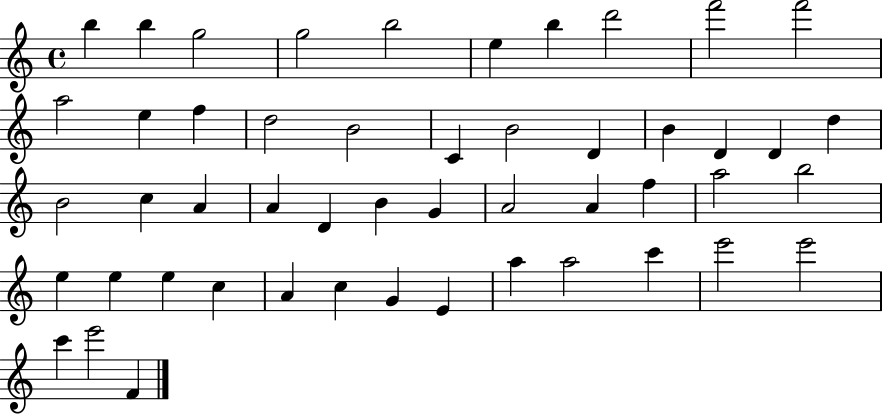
B5/q B5/q G5/h G5/h B5/h E5/q B5/q D6/h F6/h F6/h A5/h E5/q F5/q D5/h B4/h C4/q B4/h D4/q B4/q D4/q D4/q D5/q B4/h C5/q A4/q A4/q D4/q B4/q G4/q A4/h A4/q F5/q A5/h B5/h E5/q E5/q E5/q C5/q A4/q C5/q G4/q E4/q A5/q A5/h C6/q E6/h E6/h C6/q E6/h F4/q